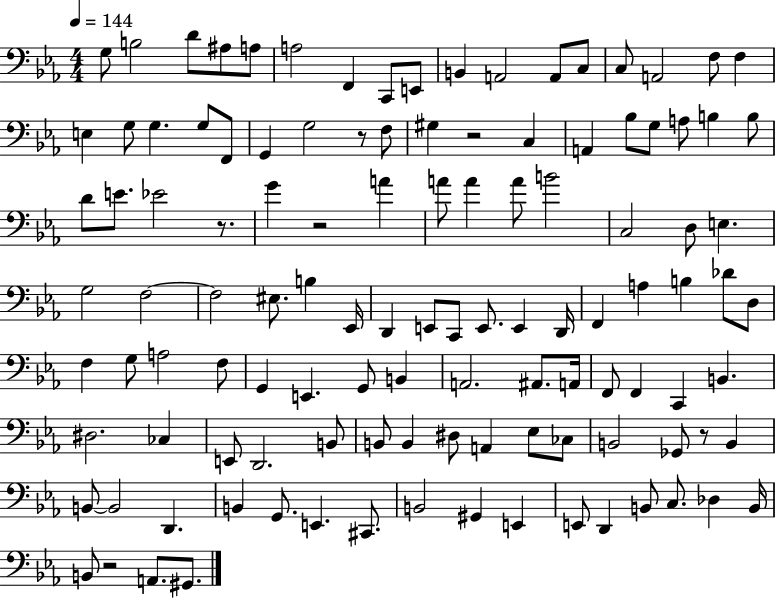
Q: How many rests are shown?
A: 6